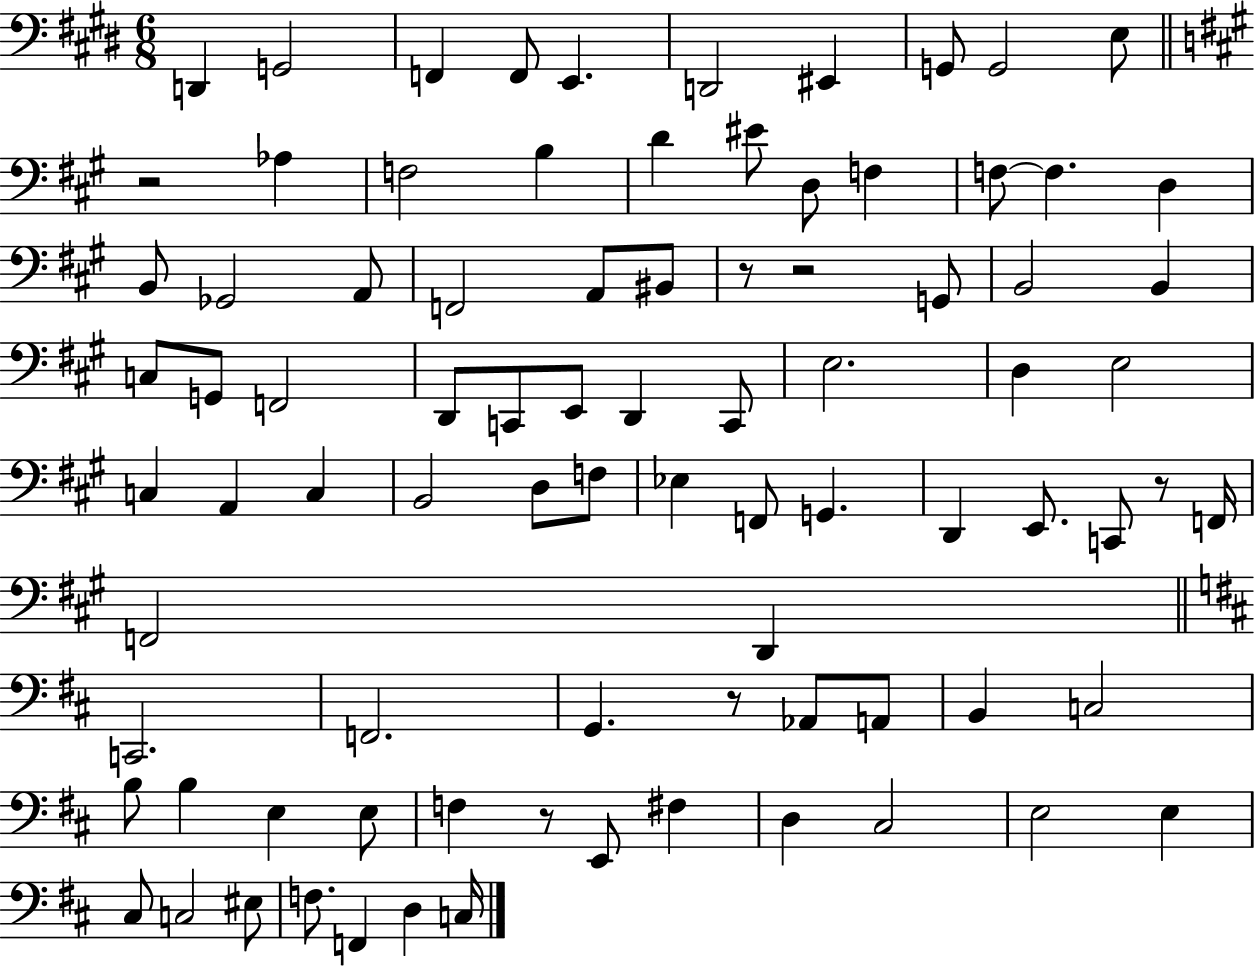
{
  \clef bass
  \numericTimeSignature
  \time 6/8
  \key e \major
  d,4 g,2 | f,4 f,8 e,4. | d,2 eis,4 | g,8 g,2 e8 | \break \bar "||" \break \key a \major r2 aes4 | f2 b4 | d'4 eis'8 d8 f4 | f8~ f4. d4 | \break b,8 ges,2 a,8 | f,2 a,8 bis,8 | r8 r2 g,8 | b,2 b,4 | \break c8 g,8 f,2 | d,8 c,8 e,8 d,4 c,8 | e2. | d4 e2 | \break c4 a,4 c4 | b,2 d8 f8 | ees4 f,8 g,4. | d,4 e,8. c,8 r8 f,16 | \break f,2 d,4 | \bar "||" \break \key d \major c,2. | f,2. | g,4. r8 aes,8 a,8 | b,4 c2 | \break b8 b4 e4 e8 | f4 r8 e,8 fis4 | d4 cis2 | e2 e4 | \break cis8 c2 eis8 | f8. f,4 d4 c16 | \bar "|."
}